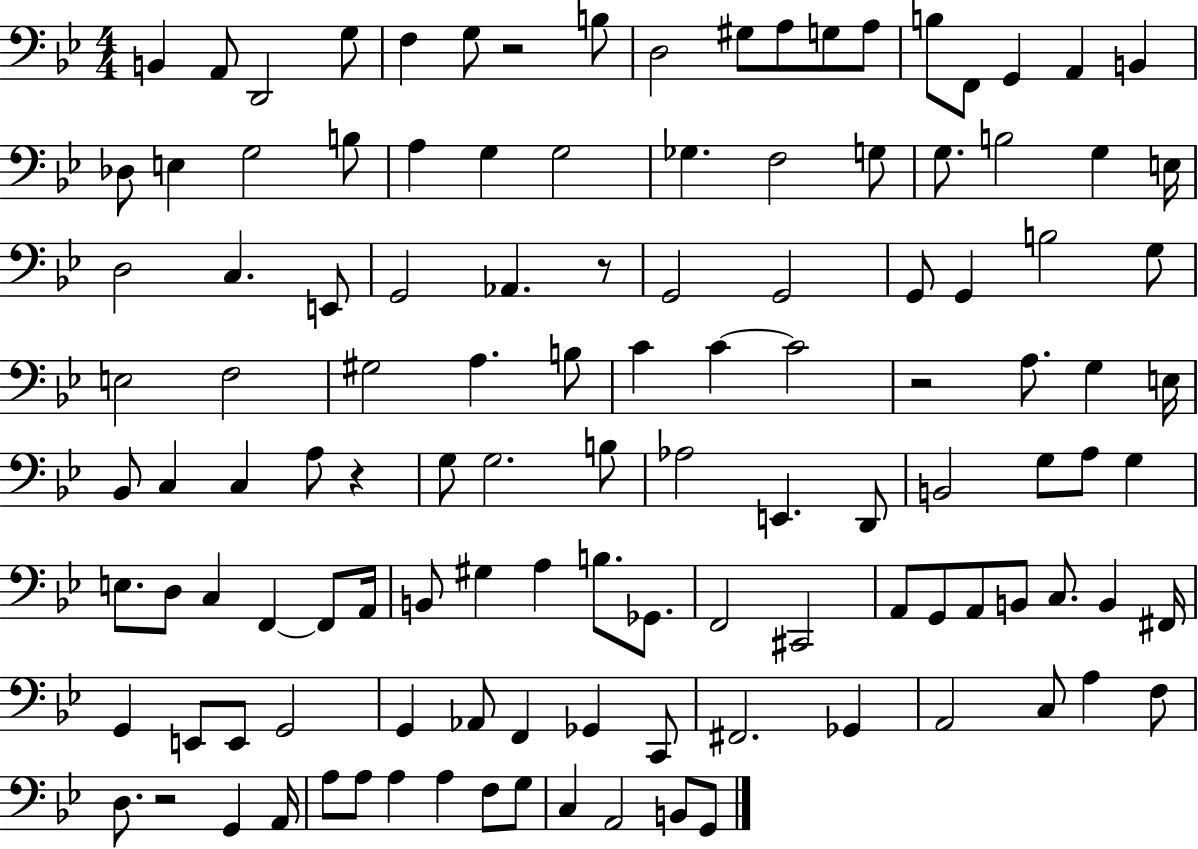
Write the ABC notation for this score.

X:1
T:
M:4/4
L:1/8
K:Bb clef=bass
=B,,2 A,, D,,4 G, | F,2 G, z4 =B, | D,4 ^G, A, =G, A, | =B, F,, G,,2 A,,2 =B,,2 |
_D, =E,2 G,4 =B, | A,2 G,2 G,4 | _G,3 F,4 =G, | G,3/2 =B,4 G,2 =E,/2 |
D,4 C,3 =E,, | G,,4 _A,,3 z | G,,4 G,,4 | G,, G,,2 =B,4 G, |
=E,4 F,4 | ^G,4 A,3 =B, | C2 C2- C4 | z4 A,3/2 G,2 =E,/2 |
B,, C,2 C,2 A, z2 | G, G,6 =B, | _A,4 =E,,3 D,, | =B,,4 G, A, G,2 |
=E,3/2 D, C,2 F,,2- F,, A,,/2 | =B,, ^G,2 A,2 =B,3/2 _G,,3/2 | F,,4 ^C,,4 | A,, G,, A,, =B,, C,3/2 =B,,2 ^F,,/2 |
G,,2 =E,, =E,, G,,4 | G,,2 _A,, F,,2 _G,,2 C,, | ^F,,6 _G,,2 | A,,4 C, A,2 F, |
D,3/2 z4 G,,2 A,,/2 | A, A, A,2 A,2 F, G, | C,2 A,,4 =B,, G,, |]